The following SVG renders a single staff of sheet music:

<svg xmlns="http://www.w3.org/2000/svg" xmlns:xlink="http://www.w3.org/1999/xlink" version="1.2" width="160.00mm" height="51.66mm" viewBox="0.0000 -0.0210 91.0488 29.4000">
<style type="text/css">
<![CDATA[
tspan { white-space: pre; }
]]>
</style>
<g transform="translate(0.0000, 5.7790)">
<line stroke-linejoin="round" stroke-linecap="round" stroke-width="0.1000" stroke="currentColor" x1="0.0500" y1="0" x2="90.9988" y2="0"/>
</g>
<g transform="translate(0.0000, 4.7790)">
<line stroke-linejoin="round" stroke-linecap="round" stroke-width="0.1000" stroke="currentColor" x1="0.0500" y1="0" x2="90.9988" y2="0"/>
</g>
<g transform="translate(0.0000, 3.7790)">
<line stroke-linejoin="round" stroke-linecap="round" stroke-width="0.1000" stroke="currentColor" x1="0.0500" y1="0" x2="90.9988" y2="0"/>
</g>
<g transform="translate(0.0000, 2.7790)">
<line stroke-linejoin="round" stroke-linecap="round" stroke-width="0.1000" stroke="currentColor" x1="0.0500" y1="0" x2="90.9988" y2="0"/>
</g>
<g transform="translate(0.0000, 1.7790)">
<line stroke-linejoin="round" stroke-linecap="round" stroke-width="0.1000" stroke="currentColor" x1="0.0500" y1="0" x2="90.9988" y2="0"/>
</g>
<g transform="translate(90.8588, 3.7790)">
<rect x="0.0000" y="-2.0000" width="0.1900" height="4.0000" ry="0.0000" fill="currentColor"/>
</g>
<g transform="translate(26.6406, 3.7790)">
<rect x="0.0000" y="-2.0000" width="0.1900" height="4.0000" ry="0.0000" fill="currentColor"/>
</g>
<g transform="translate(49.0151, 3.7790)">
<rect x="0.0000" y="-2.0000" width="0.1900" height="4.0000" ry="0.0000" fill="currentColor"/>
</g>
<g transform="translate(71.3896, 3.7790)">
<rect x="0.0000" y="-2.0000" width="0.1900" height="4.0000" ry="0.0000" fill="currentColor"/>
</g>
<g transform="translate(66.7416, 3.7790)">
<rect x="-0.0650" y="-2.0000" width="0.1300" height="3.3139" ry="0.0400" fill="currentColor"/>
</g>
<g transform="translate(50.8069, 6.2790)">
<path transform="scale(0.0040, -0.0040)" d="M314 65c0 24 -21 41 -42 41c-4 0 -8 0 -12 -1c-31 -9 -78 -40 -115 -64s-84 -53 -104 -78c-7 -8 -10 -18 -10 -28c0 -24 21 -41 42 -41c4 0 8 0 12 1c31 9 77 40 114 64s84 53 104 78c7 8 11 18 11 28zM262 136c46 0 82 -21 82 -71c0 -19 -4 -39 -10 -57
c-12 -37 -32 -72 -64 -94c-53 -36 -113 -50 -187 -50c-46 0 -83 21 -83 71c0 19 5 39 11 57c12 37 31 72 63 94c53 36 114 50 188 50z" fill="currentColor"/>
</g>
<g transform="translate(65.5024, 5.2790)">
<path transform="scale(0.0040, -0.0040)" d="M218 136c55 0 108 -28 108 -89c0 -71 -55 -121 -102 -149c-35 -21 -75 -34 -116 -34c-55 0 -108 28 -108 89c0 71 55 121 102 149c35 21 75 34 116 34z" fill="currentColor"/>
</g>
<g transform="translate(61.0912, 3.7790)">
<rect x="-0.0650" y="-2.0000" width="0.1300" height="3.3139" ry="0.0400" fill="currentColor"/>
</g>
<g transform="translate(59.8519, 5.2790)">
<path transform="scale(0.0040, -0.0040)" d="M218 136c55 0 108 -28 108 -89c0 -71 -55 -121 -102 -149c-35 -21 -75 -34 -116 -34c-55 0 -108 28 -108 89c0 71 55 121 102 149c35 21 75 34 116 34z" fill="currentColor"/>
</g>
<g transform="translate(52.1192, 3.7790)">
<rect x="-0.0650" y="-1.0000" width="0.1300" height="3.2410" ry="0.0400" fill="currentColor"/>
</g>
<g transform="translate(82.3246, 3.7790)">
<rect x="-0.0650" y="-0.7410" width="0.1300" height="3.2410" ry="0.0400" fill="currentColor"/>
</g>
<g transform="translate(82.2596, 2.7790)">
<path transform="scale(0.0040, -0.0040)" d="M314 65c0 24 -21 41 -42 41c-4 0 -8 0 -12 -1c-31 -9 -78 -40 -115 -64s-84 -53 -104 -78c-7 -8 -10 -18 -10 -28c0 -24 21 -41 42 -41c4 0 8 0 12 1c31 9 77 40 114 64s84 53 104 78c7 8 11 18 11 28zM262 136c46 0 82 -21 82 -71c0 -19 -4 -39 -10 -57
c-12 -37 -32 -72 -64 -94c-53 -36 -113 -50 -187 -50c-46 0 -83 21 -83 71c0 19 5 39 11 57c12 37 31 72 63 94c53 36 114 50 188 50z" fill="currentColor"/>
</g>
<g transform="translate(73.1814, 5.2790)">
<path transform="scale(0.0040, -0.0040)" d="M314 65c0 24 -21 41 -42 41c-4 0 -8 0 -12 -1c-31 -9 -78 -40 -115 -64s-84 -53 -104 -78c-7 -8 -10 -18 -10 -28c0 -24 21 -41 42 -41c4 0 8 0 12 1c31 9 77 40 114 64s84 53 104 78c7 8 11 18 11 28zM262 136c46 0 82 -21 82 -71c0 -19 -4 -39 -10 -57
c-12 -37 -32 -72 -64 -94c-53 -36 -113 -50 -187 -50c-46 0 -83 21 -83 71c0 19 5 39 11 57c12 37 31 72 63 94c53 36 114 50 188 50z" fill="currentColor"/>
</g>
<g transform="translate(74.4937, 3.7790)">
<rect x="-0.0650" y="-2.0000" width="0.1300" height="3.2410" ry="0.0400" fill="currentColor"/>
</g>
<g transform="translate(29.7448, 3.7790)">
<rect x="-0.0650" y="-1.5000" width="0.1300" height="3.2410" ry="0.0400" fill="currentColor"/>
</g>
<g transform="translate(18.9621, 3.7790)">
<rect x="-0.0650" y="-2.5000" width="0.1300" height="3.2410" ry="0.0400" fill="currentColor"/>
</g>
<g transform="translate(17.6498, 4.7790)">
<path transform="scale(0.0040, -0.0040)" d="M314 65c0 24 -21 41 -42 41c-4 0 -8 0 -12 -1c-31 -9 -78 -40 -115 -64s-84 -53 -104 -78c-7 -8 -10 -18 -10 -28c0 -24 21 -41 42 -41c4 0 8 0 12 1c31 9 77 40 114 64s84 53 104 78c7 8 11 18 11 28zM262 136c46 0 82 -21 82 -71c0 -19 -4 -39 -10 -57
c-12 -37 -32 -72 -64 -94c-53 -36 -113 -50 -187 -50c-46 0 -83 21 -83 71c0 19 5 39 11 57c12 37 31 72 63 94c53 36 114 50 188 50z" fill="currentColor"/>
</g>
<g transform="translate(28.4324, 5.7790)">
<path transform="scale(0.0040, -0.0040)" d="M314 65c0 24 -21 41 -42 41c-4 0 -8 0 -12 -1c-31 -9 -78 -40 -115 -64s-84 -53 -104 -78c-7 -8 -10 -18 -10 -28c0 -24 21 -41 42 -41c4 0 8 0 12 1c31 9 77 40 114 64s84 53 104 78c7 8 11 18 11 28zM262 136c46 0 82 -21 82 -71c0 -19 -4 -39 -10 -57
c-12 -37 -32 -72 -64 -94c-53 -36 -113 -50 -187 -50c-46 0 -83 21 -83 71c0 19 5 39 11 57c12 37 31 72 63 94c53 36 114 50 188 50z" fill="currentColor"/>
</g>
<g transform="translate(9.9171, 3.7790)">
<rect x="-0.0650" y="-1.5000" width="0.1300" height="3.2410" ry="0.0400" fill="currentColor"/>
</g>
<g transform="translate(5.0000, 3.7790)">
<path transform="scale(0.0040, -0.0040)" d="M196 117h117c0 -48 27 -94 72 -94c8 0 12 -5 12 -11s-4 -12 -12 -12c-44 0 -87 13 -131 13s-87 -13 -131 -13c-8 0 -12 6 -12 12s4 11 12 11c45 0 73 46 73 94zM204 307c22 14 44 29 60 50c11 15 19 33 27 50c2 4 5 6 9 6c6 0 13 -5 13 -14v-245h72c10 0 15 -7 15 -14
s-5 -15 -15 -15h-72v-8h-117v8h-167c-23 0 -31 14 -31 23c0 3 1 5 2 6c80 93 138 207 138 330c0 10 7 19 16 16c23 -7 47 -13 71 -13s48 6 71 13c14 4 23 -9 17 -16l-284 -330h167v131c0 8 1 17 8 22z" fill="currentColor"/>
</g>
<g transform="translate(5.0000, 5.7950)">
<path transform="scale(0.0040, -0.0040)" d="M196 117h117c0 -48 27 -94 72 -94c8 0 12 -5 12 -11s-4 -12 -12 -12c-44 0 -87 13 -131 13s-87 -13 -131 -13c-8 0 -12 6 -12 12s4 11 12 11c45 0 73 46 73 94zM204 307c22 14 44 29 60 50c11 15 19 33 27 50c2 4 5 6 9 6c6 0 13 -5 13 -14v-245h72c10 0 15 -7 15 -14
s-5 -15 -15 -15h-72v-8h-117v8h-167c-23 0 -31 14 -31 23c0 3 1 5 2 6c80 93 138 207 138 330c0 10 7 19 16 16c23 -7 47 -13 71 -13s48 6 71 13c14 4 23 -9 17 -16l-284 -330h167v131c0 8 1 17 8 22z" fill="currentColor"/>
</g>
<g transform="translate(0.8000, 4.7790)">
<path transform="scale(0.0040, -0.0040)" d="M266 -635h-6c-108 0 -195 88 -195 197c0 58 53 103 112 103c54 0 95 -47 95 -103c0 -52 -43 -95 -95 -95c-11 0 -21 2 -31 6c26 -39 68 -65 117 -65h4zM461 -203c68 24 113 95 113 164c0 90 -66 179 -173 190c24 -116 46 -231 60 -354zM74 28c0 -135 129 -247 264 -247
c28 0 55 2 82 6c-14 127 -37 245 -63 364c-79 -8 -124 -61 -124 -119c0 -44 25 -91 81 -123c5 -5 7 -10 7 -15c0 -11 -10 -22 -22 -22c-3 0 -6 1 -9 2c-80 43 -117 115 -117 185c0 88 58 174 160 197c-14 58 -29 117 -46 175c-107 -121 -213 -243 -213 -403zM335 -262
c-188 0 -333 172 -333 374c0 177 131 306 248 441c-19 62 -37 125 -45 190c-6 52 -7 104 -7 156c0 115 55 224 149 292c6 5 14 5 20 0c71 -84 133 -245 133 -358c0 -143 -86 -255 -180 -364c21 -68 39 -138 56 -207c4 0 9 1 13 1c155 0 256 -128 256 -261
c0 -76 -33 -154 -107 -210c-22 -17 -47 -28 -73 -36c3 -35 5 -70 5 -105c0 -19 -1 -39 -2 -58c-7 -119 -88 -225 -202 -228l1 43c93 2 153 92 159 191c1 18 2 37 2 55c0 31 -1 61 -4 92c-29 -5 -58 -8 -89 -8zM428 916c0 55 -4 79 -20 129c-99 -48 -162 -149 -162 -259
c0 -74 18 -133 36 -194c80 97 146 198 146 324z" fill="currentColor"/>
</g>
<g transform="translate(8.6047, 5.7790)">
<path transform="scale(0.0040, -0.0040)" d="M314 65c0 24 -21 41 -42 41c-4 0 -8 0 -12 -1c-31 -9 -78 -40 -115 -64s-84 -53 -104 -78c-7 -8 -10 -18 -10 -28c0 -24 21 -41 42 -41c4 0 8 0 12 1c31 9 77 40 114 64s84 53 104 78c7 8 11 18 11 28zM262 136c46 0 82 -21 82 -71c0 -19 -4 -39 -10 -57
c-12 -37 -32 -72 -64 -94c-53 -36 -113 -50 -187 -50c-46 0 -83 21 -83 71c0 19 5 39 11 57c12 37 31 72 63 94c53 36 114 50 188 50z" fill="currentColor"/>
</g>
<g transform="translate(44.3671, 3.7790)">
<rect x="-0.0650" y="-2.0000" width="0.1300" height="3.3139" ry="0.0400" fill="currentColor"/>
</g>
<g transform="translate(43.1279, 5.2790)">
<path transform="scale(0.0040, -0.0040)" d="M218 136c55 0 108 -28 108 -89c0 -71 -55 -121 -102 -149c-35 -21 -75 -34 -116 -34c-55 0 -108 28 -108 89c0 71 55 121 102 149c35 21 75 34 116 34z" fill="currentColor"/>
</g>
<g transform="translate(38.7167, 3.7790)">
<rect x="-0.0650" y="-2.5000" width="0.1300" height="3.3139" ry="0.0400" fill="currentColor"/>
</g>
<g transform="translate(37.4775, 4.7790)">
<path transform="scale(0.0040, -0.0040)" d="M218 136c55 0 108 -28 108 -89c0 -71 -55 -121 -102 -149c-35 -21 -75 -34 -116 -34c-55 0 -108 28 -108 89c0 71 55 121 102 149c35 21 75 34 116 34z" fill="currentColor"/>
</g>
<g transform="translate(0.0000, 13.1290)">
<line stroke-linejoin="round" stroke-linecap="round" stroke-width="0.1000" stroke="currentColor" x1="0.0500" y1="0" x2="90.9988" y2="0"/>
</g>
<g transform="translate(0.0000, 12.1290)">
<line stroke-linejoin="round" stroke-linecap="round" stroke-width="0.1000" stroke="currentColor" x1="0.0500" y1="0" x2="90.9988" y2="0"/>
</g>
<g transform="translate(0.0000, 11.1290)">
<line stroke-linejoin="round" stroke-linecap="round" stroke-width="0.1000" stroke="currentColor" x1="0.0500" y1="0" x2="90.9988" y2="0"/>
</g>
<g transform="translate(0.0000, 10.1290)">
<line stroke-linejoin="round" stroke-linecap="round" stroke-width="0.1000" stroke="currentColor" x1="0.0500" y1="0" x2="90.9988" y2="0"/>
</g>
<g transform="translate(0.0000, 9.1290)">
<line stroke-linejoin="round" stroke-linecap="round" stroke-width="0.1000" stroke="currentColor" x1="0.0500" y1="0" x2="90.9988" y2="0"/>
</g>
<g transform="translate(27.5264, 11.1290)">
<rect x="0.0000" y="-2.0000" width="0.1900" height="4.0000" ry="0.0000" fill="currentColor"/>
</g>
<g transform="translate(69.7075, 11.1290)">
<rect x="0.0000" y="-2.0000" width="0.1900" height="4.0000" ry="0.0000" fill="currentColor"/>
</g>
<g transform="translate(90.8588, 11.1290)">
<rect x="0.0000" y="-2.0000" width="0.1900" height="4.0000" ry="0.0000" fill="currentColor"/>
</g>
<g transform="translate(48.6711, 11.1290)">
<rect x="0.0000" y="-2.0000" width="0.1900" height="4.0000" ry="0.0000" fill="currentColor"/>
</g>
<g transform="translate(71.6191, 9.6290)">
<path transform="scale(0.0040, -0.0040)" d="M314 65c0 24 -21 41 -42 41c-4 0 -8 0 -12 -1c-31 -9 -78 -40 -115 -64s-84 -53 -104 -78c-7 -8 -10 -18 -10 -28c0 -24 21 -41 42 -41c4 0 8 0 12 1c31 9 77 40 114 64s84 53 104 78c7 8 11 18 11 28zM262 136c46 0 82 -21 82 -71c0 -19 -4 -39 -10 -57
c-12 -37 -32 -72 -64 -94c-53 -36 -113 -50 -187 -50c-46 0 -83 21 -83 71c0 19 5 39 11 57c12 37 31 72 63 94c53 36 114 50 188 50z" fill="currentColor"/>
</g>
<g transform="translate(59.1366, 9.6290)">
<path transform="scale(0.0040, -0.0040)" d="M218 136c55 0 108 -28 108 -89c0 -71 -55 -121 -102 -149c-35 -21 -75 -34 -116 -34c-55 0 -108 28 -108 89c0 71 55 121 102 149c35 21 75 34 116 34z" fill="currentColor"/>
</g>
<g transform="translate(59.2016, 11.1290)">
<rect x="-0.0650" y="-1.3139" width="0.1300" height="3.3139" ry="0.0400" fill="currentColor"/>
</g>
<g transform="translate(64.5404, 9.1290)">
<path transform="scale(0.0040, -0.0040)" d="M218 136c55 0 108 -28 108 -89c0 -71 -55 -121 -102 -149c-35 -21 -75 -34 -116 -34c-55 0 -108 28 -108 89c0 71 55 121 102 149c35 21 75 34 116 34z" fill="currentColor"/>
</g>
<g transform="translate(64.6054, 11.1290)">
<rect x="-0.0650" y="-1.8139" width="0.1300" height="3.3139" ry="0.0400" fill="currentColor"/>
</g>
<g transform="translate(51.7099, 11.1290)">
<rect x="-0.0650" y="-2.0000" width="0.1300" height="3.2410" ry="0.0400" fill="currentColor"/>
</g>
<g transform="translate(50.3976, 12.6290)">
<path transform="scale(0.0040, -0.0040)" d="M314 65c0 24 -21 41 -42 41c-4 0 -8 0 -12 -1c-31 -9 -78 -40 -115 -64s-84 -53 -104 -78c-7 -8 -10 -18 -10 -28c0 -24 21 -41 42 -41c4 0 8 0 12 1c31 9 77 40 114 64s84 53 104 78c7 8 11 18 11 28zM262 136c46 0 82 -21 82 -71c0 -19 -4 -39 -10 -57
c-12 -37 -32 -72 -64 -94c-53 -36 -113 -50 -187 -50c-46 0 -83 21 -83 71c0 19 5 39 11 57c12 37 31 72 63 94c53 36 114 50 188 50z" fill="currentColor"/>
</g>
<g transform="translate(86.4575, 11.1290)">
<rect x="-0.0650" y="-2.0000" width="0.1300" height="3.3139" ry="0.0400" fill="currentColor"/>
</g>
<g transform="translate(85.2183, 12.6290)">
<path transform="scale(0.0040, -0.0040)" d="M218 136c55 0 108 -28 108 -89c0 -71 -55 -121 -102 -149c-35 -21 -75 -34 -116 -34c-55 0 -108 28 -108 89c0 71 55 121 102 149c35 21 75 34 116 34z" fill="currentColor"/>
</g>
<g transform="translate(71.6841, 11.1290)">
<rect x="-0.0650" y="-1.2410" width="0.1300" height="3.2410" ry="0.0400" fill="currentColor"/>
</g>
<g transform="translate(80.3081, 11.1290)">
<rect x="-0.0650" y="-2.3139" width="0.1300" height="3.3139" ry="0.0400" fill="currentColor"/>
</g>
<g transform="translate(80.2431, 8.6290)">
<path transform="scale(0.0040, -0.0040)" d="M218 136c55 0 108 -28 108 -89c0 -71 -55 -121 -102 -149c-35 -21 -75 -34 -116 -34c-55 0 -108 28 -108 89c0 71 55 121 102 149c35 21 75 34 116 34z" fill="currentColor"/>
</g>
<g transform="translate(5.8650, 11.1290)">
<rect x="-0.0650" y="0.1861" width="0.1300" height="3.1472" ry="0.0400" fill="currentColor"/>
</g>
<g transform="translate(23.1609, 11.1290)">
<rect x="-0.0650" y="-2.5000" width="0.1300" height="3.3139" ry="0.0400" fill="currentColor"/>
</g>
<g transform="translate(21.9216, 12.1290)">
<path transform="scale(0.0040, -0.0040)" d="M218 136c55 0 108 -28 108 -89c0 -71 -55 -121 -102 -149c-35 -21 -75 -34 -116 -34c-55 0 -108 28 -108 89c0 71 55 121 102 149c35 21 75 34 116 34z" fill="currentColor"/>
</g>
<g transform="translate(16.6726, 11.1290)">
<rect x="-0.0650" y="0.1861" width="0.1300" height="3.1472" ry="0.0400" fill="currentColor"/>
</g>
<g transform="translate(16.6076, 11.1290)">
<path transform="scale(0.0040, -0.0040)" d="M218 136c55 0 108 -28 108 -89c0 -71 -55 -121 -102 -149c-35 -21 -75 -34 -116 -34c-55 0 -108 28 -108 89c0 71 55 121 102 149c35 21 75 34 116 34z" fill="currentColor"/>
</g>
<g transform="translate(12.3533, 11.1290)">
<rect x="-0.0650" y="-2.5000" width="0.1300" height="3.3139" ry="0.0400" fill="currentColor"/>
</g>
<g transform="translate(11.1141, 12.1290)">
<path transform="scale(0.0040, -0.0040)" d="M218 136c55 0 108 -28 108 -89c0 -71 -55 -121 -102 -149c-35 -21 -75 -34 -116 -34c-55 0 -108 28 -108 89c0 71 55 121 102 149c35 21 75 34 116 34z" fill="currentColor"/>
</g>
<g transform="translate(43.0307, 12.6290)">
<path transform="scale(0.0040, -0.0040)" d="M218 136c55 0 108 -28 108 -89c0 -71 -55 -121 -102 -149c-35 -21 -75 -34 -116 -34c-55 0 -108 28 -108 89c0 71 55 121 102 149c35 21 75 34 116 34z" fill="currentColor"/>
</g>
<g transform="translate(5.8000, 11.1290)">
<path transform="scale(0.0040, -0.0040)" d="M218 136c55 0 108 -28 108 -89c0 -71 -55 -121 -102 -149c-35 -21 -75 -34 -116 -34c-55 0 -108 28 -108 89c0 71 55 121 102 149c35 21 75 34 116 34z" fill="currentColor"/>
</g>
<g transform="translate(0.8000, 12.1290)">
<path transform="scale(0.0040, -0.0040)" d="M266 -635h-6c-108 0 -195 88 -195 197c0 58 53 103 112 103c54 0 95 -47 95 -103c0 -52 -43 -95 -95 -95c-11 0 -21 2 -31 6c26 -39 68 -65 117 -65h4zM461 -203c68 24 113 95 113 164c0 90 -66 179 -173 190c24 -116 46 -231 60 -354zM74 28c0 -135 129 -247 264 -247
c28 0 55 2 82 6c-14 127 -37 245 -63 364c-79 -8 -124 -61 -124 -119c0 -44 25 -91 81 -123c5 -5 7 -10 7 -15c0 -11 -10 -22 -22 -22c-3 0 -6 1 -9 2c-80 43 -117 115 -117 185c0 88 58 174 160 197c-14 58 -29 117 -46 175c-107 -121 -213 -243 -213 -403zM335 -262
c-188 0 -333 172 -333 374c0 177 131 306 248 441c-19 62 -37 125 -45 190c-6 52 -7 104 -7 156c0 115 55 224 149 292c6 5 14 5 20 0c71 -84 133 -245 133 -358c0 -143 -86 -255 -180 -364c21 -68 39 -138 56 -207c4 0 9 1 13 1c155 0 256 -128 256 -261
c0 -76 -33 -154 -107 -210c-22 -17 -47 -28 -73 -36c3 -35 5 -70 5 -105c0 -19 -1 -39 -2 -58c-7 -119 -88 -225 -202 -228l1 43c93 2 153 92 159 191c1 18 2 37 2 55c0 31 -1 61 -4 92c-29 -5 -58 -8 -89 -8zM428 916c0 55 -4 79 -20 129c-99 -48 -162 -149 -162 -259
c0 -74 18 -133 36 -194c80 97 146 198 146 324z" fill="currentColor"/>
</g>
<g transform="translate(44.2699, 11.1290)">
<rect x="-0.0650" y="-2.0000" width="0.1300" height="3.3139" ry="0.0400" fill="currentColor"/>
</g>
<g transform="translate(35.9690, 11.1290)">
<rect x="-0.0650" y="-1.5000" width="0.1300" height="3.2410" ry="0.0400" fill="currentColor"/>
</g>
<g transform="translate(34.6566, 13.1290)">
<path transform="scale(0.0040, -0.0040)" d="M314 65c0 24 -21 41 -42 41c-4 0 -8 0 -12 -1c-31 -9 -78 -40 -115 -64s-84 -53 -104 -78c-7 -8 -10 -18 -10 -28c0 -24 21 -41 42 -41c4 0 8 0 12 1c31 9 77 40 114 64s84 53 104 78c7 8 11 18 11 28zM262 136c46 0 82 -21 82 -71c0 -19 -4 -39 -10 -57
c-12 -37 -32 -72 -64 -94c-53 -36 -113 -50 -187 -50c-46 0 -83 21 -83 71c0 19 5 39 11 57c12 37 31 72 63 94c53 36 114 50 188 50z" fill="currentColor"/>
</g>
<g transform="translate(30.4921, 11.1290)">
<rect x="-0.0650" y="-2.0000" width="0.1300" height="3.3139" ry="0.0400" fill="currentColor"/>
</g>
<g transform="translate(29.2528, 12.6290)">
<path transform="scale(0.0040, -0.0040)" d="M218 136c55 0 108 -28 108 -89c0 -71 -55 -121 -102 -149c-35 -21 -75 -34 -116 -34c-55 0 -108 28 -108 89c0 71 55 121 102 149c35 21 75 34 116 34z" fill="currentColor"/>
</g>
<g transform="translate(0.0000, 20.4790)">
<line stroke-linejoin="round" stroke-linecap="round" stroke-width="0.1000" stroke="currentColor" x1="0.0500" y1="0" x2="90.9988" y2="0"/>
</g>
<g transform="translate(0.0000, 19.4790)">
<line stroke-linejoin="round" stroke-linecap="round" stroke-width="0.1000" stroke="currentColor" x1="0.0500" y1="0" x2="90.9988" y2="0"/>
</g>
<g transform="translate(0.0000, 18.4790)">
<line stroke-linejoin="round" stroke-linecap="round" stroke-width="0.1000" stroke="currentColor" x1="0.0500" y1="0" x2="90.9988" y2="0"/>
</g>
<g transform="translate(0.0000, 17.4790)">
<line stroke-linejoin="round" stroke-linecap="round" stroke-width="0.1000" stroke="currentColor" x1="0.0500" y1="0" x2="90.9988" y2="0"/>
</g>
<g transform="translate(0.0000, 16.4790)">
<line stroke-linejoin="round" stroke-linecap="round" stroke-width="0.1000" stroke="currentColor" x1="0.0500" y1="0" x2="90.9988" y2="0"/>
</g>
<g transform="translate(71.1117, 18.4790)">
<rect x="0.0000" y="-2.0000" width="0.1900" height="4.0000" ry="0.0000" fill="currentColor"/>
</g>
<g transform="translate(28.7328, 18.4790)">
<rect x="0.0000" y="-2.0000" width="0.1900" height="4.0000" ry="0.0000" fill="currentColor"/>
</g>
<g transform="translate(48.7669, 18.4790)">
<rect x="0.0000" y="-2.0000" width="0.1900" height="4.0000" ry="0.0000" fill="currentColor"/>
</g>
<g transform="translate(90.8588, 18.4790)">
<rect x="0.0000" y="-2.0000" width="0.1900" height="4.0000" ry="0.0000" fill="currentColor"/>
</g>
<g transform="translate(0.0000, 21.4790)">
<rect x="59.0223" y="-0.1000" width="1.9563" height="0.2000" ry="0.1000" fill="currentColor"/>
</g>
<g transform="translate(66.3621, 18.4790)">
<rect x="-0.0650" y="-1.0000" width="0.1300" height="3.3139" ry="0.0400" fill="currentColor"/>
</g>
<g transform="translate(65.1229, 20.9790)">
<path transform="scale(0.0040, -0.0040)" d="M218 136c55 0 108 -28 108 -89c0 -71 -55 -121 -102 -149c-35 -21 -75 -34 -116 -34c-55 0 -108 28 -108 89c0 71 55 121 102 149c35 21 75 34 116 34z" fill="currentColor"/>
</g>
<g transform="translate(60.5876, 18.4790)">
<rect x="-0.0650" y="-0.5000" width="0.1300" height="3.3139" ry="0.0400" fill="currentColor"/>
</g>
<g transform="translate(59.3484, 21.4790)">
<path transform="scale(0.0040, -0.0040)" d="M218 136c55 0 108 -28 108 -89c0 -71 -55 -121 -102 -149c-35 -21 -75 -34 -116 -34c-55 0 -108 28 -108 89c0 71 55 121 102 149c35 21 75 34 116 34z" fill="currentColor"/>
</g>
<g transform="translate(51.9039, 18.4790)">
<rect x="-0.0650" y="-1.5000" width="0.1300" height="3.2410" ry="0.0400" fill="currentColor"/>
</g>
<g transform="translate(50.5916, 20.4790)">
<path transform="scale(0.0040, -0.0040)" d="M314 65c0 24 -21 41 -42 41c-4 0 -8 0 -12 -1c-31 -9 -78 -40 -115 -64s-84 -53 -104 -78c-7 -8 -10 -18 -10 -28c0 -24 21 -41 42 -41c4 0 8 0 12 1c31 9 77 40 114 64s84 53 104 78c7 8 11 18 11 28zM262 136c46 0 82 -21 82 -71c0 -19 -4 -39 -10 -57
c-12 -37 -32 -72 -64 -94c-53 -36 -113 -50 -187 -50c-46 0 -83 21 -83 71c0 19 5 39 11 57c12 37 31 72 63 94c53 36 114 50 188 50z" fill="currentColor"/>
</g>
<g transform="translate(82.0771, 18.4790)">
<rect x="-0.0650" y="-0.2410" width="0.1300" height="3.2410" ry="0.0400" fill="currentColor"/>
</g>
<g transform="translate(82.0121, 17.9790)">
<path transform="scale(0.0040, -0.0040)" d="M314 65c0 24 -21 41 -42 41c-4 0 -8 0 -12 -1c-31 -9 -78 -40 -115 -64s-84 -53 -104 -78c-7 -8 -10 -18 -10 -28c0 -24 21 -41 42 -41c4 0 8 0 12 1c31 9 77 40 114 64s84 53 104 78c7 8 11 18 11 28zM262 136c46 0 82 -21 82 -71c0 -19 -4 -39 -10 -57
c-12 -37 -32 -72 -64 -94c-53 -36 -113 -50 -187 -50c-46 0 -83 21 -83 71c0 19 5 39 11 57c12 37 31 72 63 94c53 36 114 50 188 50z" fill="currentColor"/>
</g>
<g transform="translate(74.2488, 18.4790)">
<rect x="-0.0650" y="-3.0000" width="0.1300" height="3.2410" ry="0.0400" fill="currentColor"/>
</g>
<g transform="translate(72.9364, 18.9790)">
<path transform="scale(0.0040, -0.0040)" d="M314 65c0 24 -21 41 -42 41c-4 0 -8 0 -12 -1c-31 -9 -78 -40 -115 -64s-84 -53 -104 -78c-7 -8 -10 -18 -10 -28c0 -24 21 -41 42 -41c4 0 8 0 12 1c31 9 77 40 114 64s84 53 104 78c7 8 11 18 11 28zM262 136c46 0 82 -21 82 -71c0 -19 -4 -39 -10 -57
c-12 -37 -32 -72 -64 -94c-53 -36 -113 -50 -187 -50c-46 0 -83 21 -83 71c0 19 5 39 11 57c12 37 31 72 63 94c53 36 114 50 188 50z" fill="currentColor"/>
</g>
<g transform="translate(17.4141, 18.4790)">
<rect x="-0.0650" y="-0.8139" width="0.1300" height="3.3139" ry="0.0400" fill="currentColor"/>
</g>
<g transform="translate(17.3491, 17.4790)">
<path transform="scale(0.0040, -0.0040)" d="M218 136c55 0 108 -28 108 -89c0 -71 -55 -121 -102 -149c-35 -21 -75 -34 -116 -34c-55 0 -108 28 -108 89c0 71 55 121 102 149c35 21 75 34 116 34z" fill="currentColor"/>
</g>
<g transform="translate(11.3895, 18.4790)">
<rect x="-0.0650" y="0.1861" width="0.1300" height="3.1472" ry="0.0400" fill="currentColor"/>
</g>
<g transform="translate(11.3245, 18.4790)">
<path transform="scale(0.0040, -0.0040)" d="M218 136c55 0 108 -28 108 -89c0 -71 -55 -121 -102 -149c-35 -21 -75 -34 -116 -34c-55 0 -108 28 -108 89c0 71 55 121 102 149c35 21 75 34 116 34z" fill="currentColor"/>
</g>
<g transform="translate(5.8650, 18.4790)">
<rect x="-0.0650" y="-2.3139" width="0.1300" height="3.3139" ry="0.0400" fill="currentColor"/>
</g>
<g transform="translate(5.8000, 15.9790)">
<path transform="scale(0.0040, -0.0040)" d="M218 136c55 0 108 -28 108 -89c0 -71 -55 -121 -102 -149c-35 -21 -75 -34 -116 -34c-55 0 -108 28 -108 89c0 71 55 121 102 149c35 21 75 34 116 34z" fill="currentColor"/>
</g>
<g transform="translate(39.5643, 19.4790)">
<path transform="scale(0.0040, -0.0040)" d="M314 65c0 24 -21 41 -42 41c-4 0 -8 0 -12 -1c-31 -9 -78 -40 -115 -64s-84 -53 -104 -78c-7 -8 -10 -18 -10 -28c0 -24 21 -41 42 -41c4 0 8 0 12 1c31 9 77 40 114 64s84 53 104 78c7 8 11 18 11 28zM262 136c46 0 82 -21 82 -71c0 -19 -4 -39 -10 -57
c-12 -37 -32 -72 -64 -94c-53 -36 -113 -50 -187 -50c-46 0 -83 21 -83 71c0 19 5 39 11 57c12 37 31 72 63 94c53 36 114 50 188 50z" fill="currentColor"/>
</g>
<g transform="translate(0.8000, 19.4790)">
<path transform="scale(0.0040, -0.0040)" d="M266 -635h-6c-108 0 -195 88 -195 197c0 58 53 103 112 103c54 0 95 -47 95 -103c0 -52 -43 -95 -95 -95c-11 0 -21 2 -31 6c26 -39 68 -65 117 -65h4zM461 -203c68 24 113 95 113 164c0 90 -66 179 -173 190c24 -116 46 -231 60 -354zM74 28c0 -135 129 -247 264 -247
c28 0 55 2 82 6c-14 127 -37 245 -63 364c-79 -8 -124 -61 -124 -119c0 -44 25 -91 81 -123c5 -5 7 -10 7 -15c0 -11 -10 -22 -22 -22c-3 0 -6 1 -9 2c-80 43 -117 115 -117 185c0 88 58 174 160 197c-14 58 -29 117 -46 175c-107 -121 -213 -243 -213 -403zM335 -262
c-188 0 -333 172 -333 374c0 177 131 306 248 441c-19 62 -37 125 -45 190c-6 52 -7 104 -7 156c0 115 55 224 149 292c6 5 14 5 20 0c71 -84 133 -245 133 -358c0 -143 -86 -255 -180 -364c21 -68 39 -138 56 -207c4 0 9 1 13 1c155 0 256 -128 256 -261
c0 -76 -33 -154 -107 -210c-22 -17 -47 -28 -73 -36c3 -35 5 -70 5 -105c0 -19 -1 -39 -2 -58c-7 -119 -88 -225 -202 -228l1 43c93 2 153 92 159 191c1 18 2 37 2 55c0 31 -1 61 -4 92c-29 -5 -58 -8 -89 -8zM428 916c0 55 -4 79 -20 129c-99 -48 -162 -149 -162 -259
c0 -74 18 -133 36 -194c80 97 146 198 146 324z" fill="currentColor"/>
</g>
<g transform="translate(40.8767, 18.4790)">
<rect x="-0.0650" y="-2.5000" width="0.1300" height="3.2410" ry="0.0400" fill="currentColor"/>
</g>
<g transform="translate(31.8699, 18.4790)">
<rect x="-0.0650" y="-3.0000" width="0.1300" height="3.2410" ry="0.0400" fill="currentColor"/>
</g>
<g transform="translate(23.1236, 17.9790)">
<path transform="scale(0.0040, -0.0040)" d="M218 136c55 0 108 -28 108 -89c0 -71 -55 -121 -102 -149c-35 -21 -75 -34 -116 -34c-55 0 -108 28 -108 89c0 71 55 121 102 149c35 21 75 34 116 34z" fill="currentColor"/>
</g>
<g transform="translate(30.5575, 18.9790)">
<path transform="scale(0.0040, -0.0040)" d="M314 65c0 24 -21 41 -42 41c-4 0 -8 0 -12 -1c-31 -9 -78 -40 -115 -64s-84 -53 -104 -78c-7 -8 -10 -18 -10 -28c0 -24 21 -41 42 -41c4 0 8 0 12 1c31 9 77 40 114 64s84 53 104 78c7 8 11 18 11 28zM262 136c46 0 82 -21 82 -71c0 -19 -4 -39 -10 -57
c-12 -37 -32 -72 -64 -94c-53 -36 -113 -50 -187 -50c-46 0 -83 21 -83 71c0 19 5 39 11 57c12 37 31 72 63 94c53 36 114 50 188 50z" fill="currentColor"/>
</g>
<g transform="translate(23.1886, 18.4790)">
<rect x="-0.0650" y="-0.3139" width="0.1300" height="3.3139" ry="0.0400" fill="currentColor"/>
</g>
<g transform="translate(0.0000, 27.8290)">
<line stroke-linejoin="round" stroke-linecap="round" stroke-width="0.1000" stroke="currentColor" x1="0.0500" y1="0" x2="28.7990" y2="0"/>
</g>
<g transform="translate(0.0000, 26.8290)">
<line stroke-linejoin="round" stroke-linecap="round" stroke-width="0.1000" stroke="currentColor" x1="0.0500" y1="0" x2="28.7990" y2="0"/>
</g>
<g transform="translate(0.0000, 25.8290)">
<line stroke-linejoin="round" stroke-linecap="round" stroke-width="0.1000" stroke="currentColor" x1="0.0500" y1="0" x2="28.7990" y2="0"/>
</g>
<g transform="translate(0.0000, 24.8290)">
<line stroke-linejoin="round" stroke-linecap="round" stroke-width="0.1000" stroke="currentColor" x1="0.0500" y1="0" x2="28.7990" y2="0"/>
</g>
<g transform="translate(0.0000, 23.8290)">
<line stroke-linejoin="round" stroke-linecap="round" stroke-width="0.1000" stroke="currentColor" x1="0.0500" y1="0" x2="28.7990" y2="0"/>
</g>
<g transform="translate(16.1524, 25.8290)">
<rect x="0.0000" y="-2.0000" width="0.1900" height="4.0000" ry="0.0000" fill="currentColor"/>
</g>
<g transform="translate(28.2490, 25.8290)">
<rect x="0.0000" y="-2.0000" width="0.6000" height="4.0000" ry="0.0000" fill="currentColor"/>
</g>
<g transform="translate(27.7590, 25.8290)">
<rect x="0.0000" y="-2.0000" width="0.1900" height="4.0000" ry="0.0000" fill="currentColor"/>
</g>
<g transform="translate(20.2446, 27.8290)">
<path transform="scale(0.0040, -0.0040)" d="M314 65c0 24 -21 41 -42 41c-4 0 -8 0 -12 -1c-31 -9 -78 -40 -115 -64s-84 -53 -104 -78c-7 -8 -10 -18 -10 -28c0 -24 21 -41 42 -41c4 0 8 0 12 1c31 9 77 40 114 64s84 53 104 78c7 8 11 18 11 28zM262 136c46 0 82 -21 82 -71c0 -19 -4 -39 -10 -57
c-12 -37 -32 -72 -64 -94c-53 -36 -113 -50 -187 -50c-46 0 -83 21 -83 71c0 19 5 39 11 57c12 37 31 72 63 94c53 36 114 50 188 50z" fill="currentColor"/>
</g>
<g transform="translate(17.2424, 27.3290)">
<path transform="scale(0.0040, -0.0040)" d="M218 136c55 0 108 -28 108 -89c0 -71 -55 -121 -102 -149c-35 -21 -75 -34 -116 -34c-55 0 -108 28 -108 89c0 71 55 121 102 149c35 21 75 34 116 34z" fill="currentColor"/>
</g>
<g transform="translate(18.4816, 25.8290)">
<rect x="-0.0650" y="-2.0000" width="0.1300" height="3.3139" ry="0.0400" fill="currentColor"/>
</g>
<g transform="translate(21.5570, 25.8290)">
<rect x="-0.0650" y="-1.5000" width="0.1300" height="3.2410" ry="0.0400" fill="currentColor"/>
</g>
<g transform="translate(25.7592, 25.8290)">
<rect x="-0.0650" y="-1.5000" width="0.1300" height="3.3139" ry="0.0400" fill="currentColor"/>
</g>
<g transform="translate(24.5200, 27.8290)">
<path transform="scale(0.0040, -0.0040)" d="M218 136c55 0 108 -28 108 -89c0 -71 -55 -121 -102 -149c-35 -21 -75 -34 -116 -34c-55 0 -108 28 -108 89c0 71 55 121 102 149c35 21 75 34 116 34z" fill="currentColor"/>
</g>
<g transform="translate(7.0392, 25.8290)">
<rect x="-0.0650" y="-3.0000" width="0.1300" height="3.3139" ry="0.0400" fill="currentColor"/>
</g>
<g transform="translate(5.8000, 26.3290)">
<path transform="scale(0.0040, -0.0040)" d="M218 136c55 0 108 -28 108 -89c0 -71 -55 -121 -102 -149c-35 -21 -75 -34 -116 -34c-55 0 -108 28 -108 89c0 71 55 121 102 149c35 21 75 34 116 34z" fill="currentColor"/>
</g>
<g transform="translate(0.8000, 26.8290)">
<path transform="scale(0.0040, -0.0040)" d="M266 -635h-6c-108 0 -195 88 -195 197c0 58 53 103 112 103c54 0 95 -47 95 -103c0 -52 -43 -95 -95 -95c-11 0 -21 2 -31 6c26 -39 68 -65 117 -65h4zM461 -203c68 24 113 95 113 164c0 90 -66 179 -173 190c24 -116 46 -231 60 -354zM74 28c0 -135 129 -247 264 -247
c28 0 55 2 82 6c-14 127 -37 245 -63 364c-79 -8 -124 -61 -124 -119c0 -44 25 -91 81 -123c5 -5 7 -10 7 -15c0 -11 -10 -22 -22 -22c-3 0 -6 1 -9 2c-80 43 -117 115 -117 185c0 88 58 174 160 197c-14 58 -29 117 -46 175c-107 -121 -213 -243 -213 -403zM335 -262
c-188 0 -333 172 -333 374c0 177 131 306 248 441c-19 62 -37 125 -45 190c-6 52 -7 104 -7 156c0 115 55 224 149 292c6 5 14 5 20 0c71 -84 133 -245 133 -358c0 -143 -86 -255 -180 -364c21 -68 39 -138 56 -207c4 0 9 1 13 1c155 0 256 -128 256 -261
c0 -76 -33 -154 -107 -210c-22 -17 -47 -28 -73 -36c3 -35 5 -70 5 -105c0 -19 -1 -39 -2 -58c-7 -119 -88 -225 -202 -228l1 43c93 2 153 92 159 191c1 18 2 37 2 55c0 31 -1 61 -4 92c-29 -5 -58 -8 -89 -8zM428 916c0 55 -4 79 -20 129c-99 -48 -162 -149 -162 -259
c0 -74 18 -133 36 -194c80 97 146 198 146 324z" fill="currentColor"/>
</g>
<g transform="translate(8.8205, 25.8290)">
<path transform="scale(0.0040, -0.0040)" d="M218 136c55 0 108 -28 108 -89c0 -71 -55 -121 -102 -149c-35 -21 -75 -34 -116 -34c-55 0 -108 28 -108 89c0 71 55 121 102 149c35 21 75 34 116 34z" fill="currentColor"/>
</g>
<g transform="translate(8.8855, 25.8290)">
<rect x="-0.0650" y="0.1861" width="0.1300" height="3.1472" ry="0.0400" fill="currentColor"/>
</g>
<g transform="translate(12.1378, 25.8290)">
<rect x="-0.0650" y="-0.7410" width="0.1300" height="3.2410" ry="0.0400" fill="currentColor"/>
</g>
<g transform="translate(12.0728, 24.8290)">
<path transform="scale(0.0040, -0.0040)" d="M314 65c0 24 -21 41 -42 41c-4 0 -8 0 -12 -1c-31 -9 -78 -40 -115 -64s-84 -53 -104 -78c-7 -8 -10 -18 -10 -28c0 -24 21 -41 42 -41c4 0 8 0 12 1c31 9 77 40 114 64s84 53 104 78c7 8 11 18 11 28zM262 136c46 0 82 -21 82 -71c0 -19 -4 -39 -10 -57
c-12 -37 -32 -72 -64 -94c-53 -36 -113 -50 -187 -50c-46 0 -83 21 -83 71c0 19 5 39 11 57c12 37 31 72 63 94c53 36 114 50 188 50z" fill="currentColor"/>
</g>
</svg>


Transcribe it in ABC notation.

X:1
T:
M:4/4
L:1/8
K:C
E4 G4 | E4 G2 F2 | D4 F2 F2 | F4 d4 |
B2 G2 B2 G2 | F2 E4 F2 | F4 e2 f2 | e4 g2 F2 |
g2 B2 d2 c2 | A4 G4 | E4 C2 D2 | A4 c4 |
A2 B2 d4 | F2 E4 E2 |]